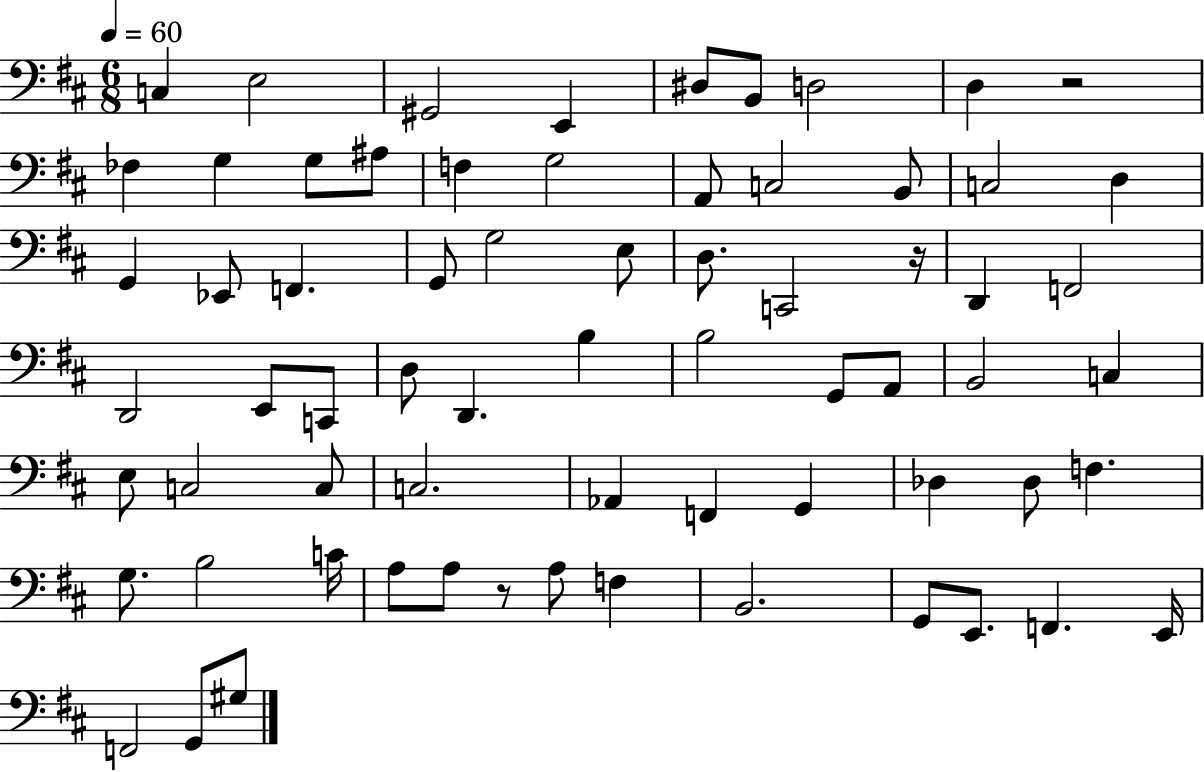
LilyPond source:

{
  \clef bass
  \numericTimeSignature
  \time 6/8
  \key d \major
  \tempo 4 = 60
  c4 e2 | gis,2 e,4 | dis8 b,8 d2 | d4 r2 | \break fes4 g4 g8 ais8 | f4 g2 | a,8 c2 b,8 | c2 d4 | \break g,4 ees,8 f,4. | g,8 g2 e8 | d8. c,2 r16 | d,4 f,2 | \break d,2 e,8 c,8 | d8 d,4. b4 | b2 g,8 a,8 | b,2 c4 | \break e8 c2 c8 | c2. | aes,4 f,4 g,4 | des4 des8 f4. | \break g8. b2 c'16 | a8 a8 r8 a8 f4 | b,2. | g,8 e,8. f,4. e,16 | \break f,2 g,8 gis8 | \bar "|."
}